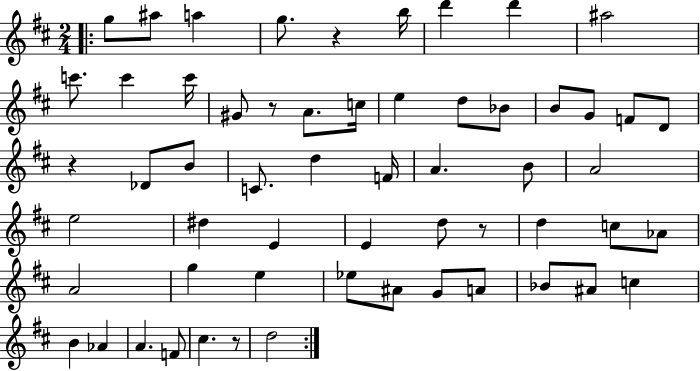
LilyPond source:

{
  \clef treble
  \numericTimeSignature
  \time 2/4
  \key d \major
  \repeat volta 2 { \bar ".|:" g''8 ais''8 a''4 | g''8. r4 b''16 | d'''4 d'''4 | ais''2 | \break c'''8. c'''4 c'''16 | gis'8 r8 a'8. c''16 | e''4 d''8 bes'8 | b'8 g'8 f'8 d'8 | \break r4 des'8 b'8 | c'8. d''4 f'16 | a'4. b'8 | a'2 | \break e''2 | dis''4 e'4 | e'4 d''8 r8 | d''4 c''8 aes'8 | \break a'2 | g''4 e''4 | ees''8 ais'8 g'8 a'8 | bes'8 ais'8 c''4 | \break b'4 aes'4 | a'4. f'8 | cis''4. r8 | d''2 | \break }
}